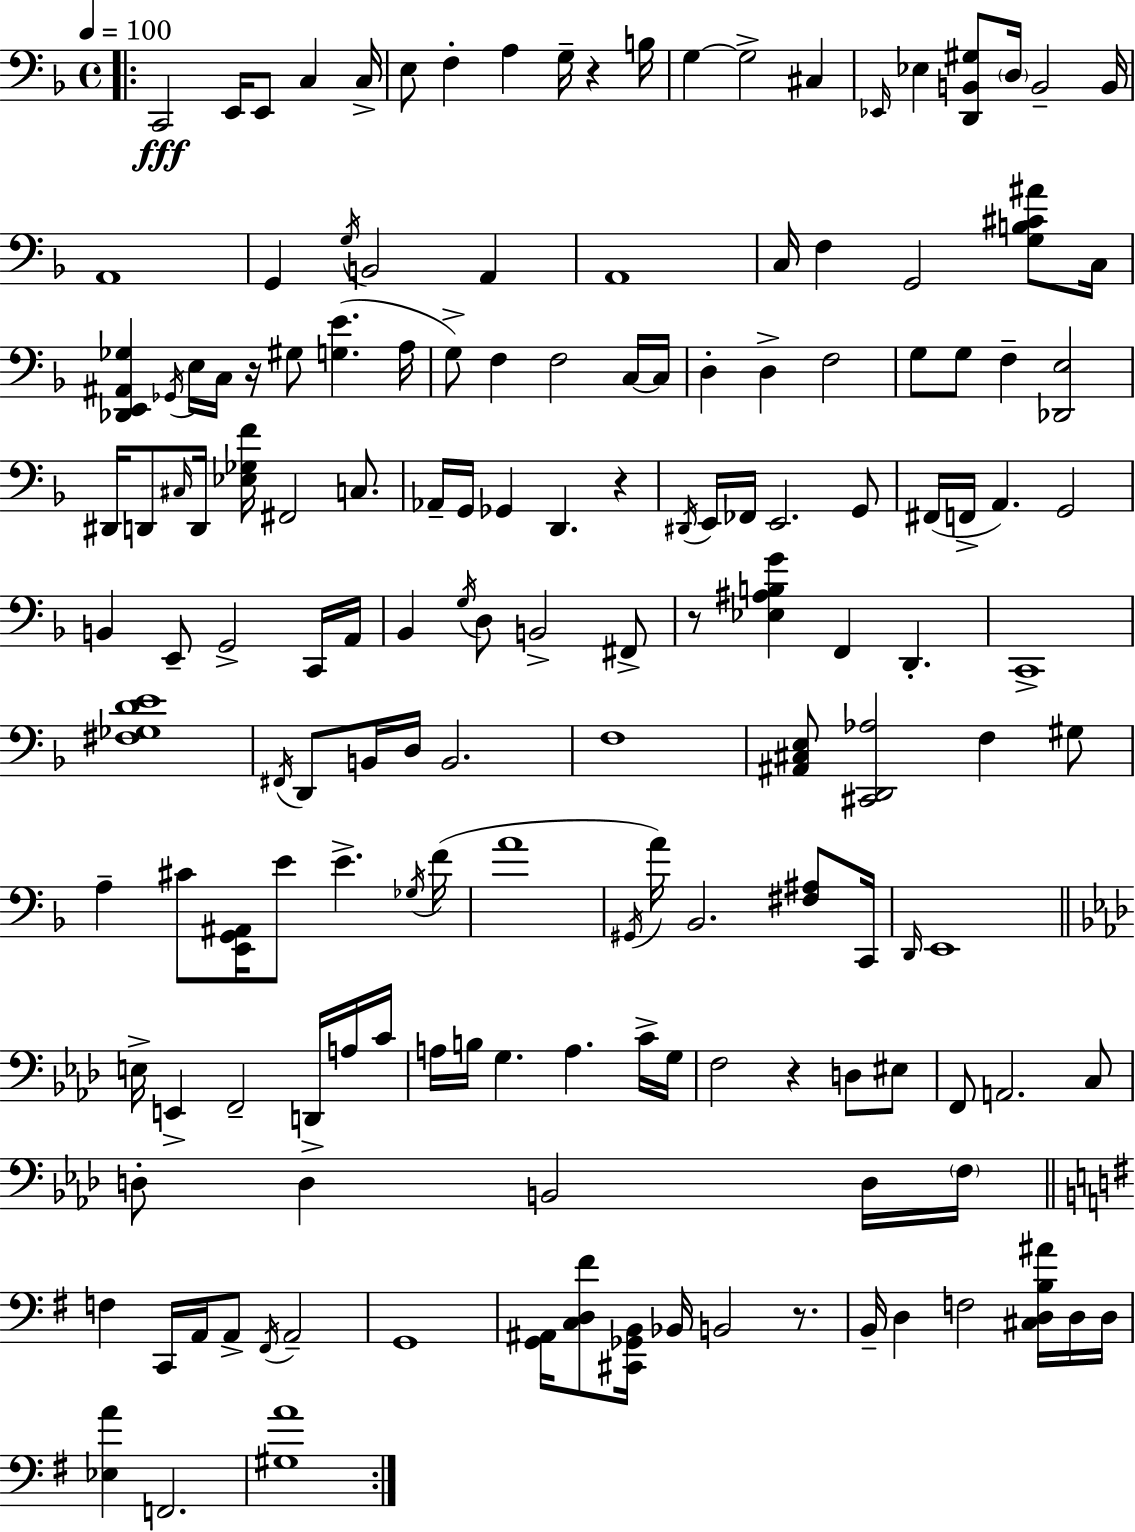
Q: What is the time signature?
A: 4/4